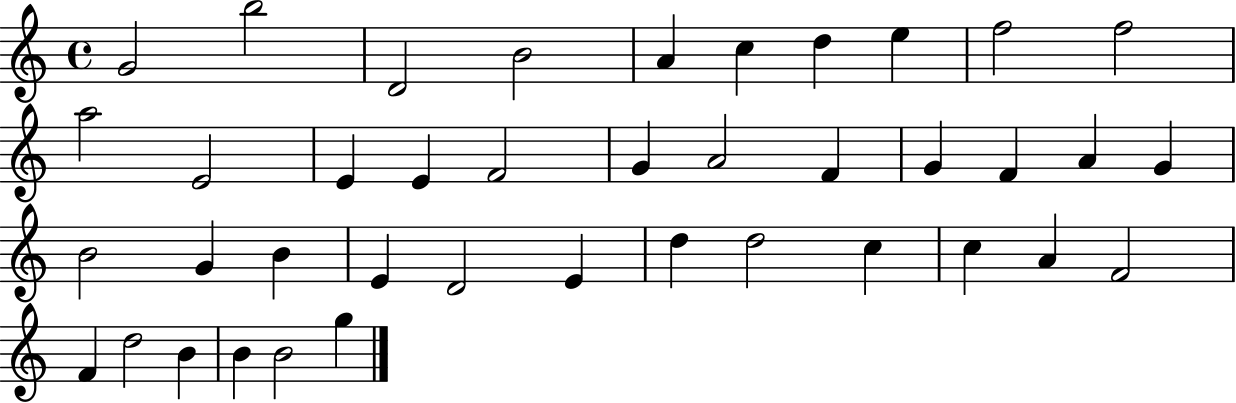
{
  \clef treble
  \time 4/4
  \defaultTimeSignature
  \key c \major
  g'2 b''2 | d'2 b'2 | a'4 c''4 d''4 e''4 | f''2 f''2 | \break a''2 e'2 | e'4 e'4 f'2 | g'4 a'2 f'4 | g'4 f'4 a'4 g'4 | \break b'2 g'4 b'4 | e'4 d'2 e'4 | d''4 d''2 c''4 | c''4 a'4 f'2 | \break f'4 d''2 b'4 | b'4 b'2 g''4 | \bar "|."
}